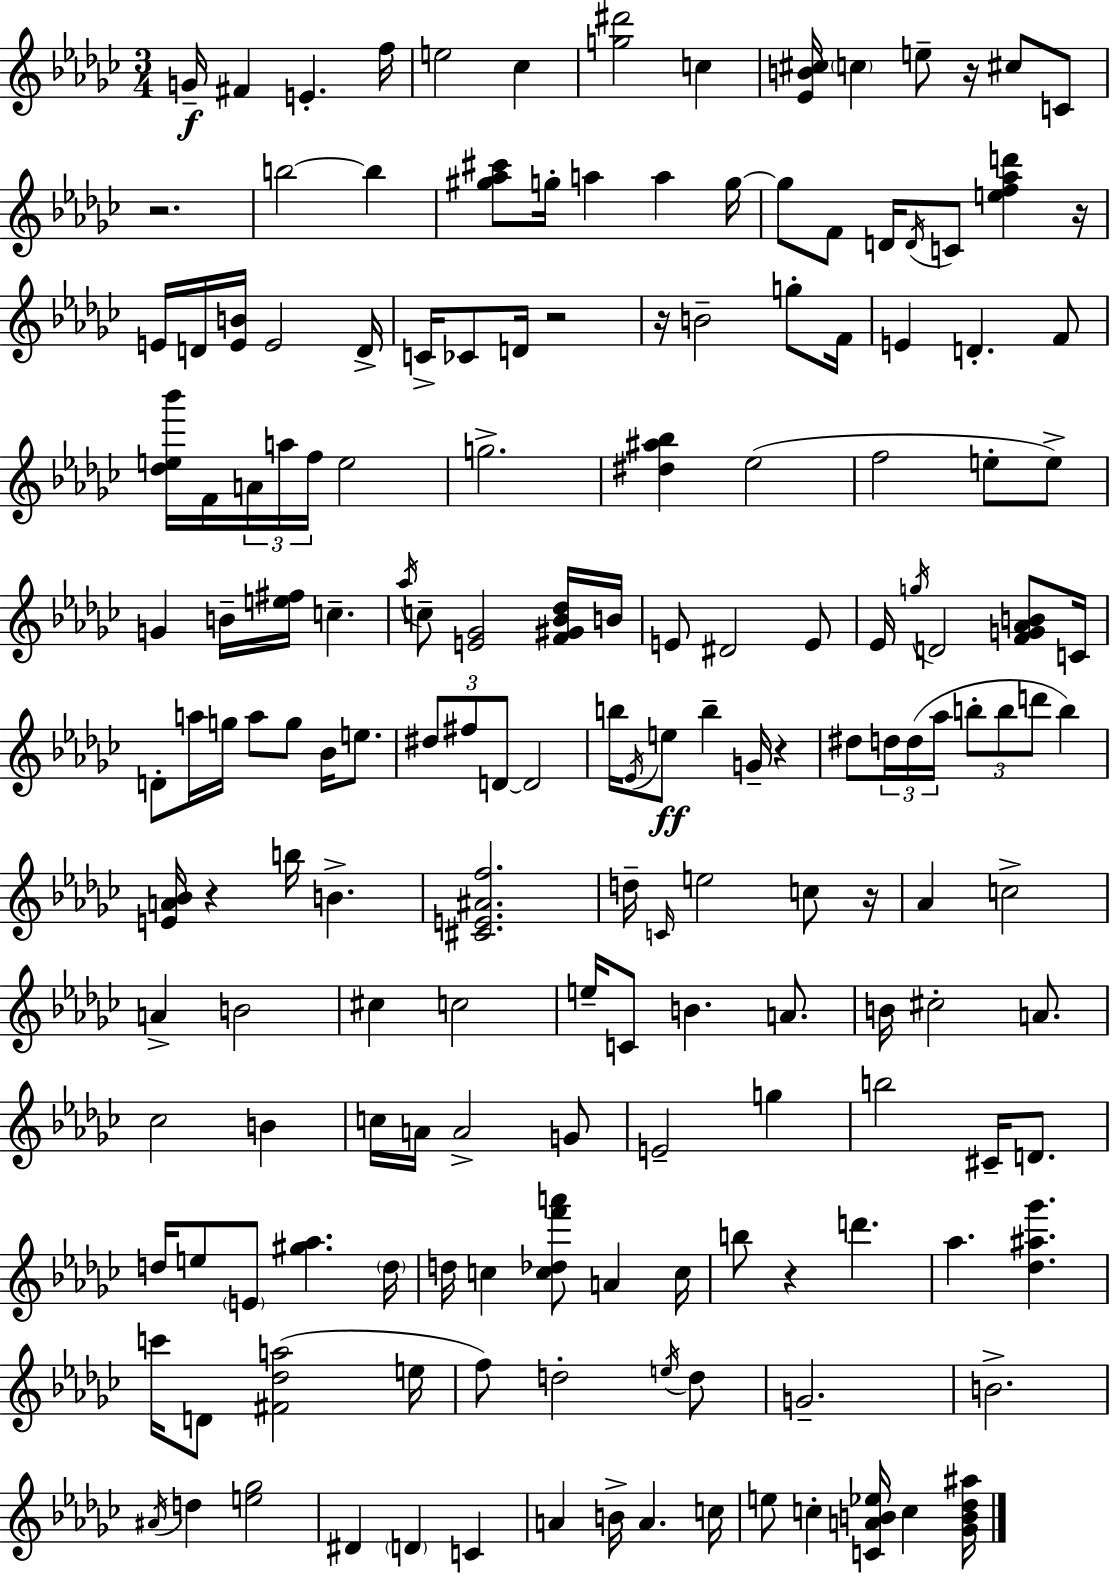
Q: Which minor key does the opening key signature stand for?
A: Eb minor